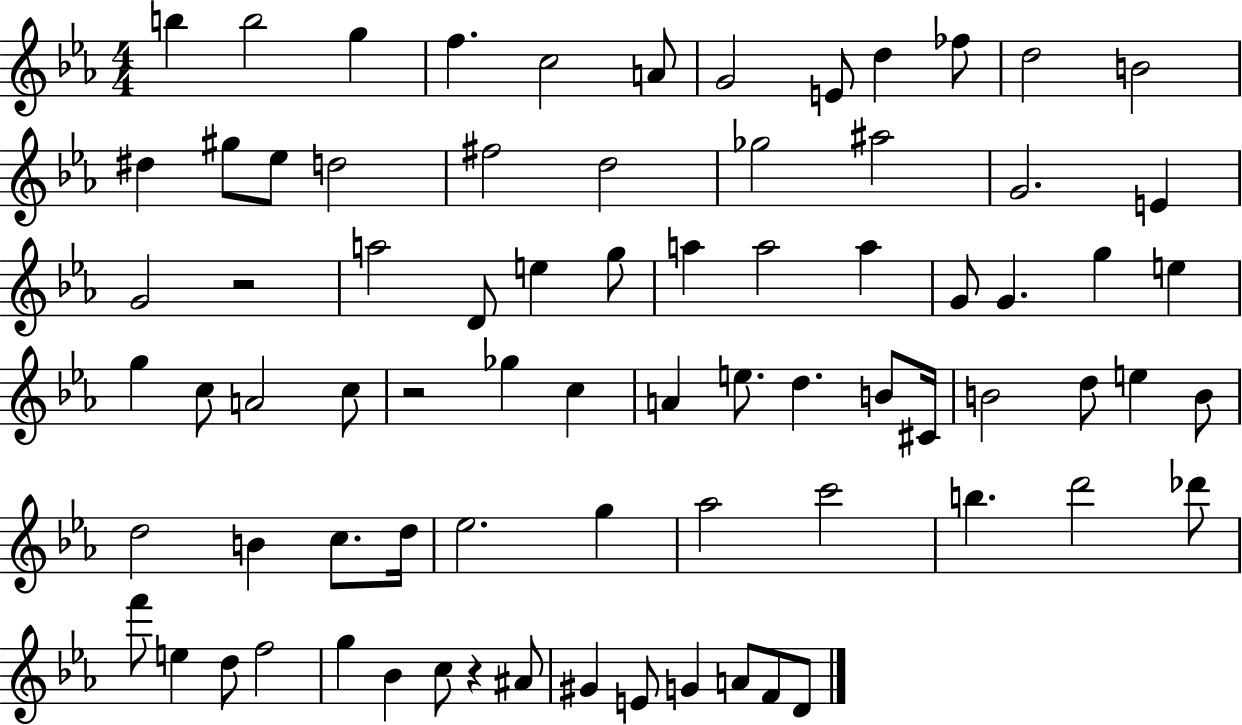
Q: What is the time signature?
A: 4/4